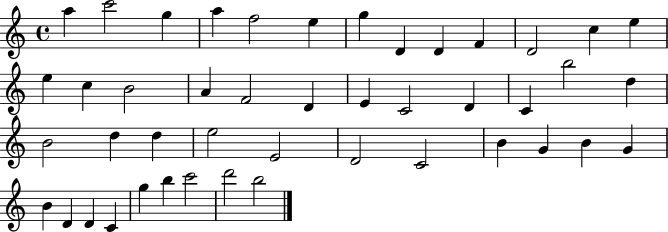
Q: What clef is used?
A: treble